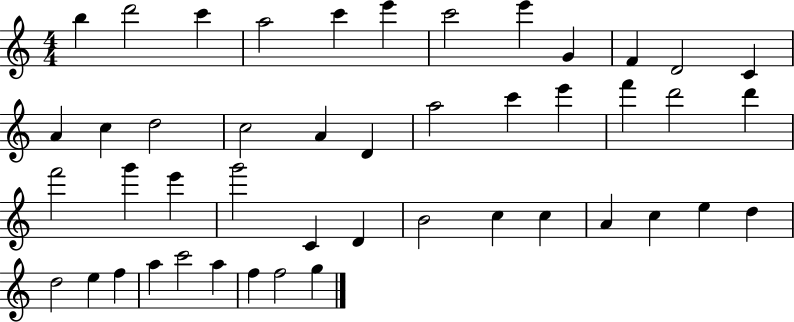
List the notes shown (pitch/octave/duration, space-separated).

B5/q D6/h C6/q A5/h C6/q E6/q C6/h E6/q G4/q F4/q D4/h C4/q A4/q C5/q D5/h C5/h A4/q D4/q A5/h C6/q E6/q F6/q D6/h D6/q F6/h G6/q E6/q G6/h C4/q D4/q B4/h C5/q C5/q A4/q C5/q E5/q D5/q D5/h E5/q F5/q A5/q C6/h A5/q F5/q F5/h G5/q